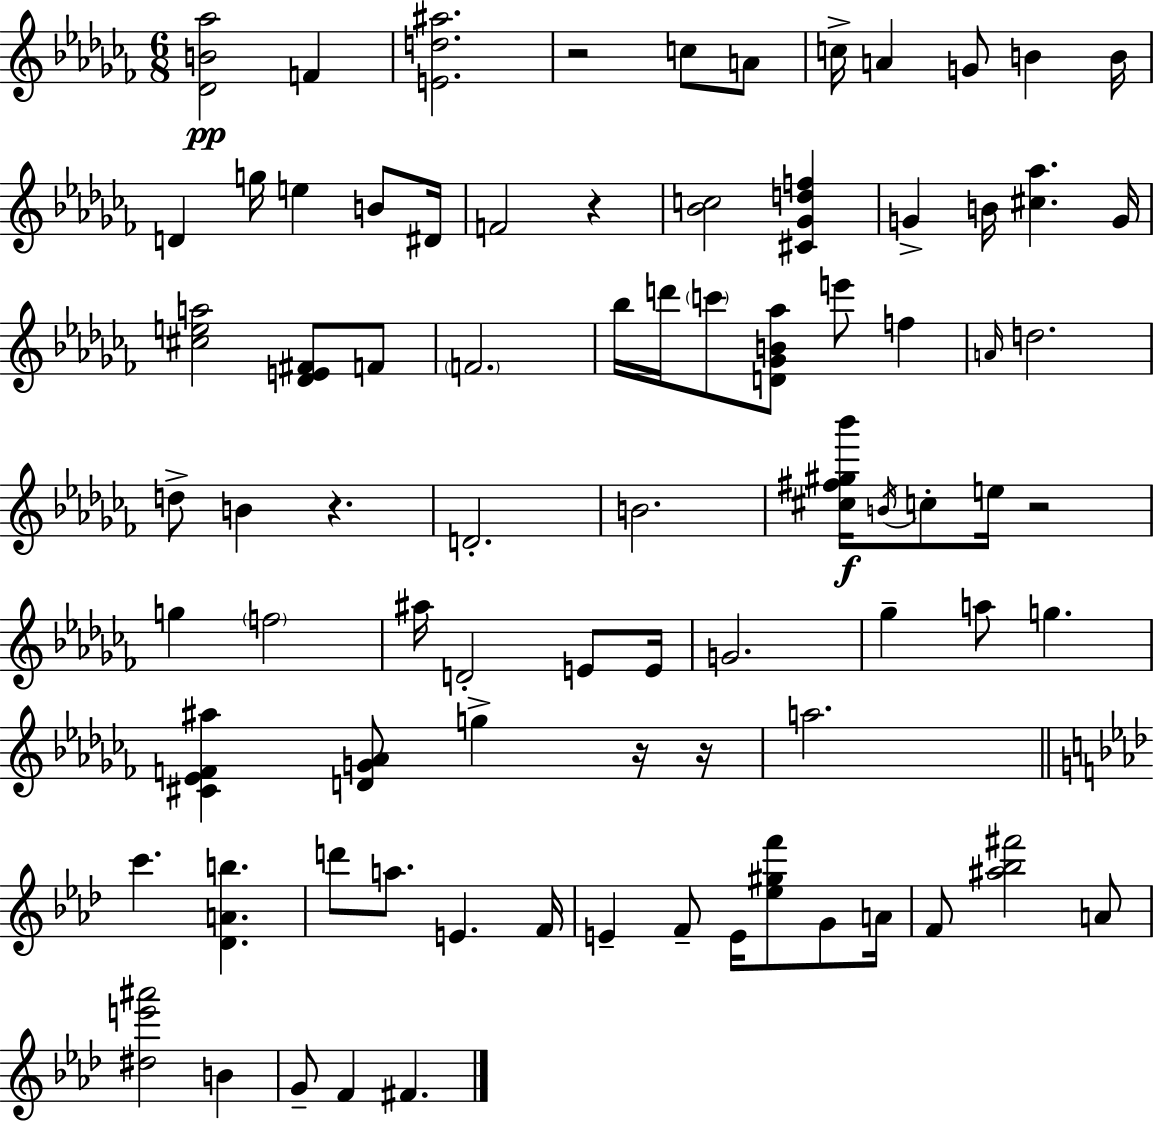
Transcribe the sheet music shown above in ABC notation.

X:1
T:
M:6/8
L:1/8
K:Abm
!pp![D=Ba]4 =F2 | [=E=d^a]6 | z4 =c =A | !accent!=c/2 =A2 =G =B2 =B/2 |
=D2 =g/2 =e2 =B ^D/2 | =F4 z2 | [B=c]4 [^CG=d=f]2 | !accent!=G2 =B/2 [^ca]3 =G/2 |
[^c=e=a]4 [D=E^F] =F | =F6 | b/2 =d'/2 =c' [=DG=Ba] =e' =f2 | {=A/2} =d6 |
!accent!=d =B2 z3 | .=D6 | =B6 | !f![^c^f^gb']/2 {/=B/2} .=c =e/2 z4 |
=g2 =f4 | ^a/2 .=D4 =E =E/2 | =G6 | !tenuto!g2 =a =g3 |
[^CE=F^a]2 [=D=G_A] !accent!=g2 z/2 z/2 | =a6 ||
K:Ab
c'3 [D=A=b]3 | =d' =a3/2 =E3 F/2 | !tenuto!=E2 !tenuto!F =E/2 [_e^gf'] =G =A/2 | F [^ab^f']4 =A |
[^d=e'^a']4 =B2 | !tenuto!G F2 ^F3 |]